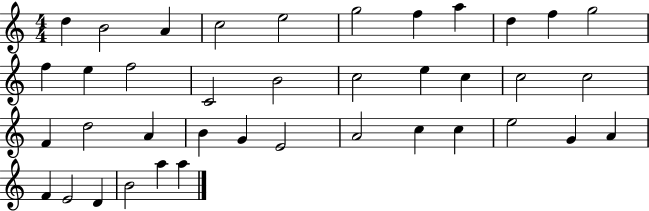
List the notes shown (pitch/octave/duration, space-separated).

D5/q B4/h A4/q C5/h E5/h G5/h F5/q A5/q D5/q F5/q G5/h F5/q E5/q F5/h C4/h B4/h C5/h E5/q C5/q C5/h C5/h F4/q D5/h A4/q B4/q G4/q E4/h A4/h C5/q C5/q E5/h G4/q A4/q F4/q E4/h D4/q B4/h A5/q A5/q